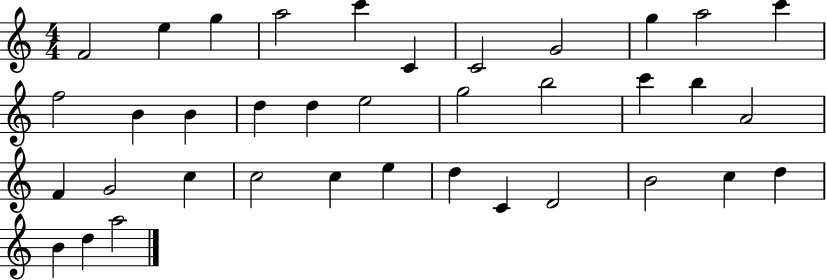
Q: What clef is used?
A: treble